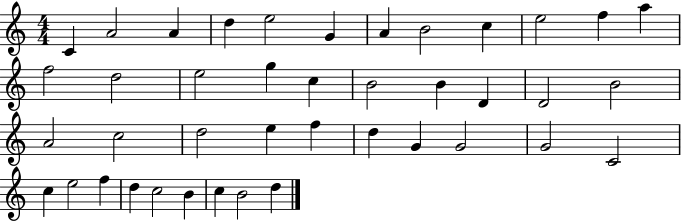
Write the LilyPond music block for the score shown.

{
  \clef treble
  \numericTimeSignature
  \time 4/4
  \key c \major
  c'4 a'2 a'4 | d''4 e''2 g'4 | a'4 b'2 c''4 | e''2 f''4 a''4 | \break f''2 d''2 | e''2 g''4 c''4 | b'2 b'4 d'4 | d'2 b'2 | \break a'2 c''2 | d''2 e''4 f''4 | d''4 g'4 g'2 | g'2 c'2 | \break c''4 e''2 f''4 | d''4 c''2 b'4 | c''4 b'2 d''4 | \bar "|."
}